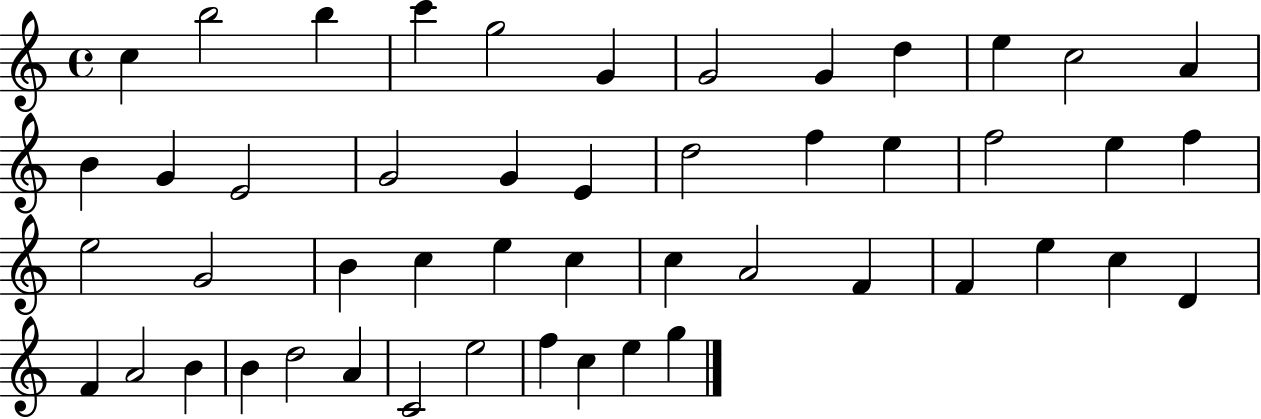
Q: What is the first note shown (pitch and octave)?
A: C5